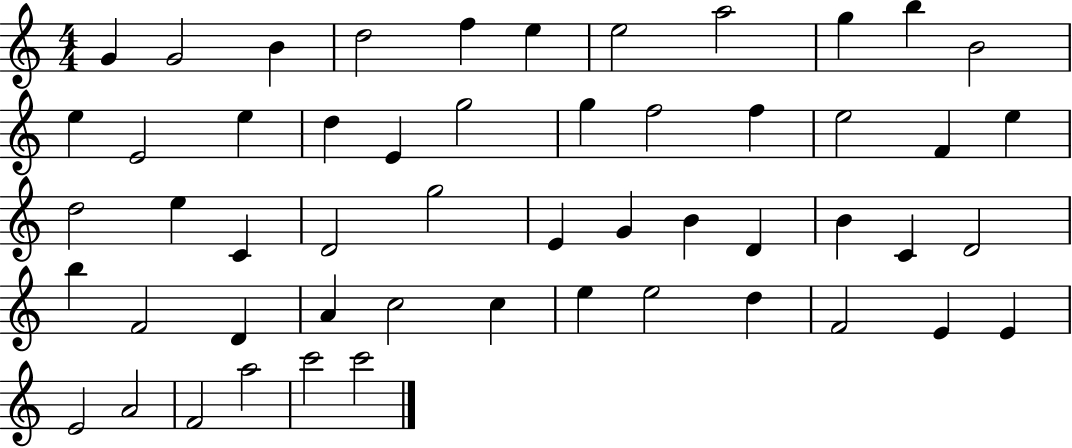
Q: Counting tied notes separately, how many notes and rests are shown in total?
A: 53